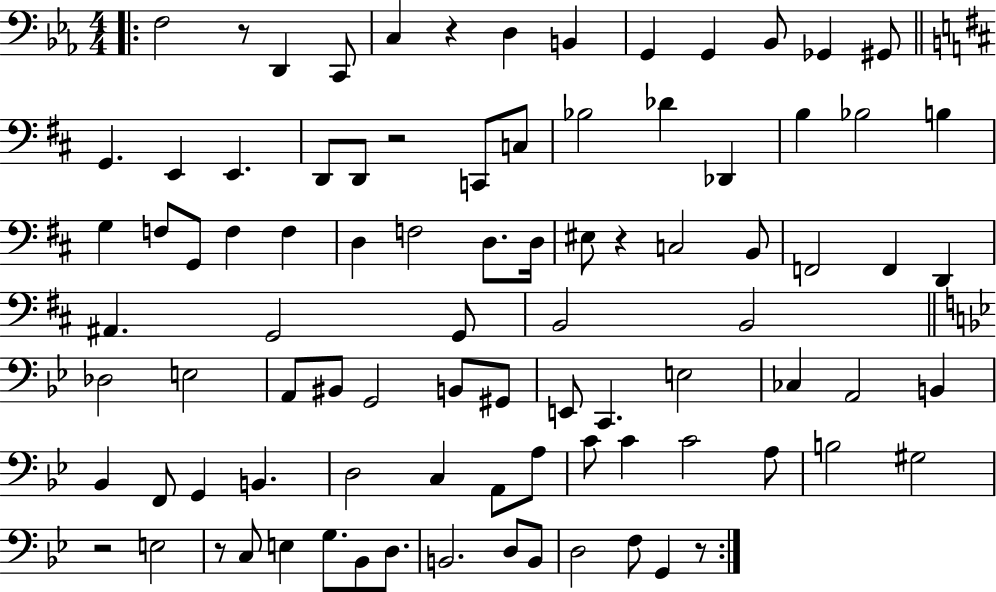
X:1
T:
M:4/4
L:1/8
K:Eb clef=bass
|: F,4 z D,,2 C,, | C,2 z2 D,2 =B,,2 | G,,2 G,,2 B,, _G,,2 ^G,, ||
K:D clef=bass
G,,3 E,,2 E,,3 | D,, D,, z4 =C,, =C, | _B,4 _D2 _D,,2 | B,2 _B,4 =B,2 |
G,2 =F, G,, =F,2 =F,2 | D,2 =F,4 D,3/2 D,/2 | ^E, z2 =C,4 B,, | =F,,4 =F,,2 D,,2 |
^A,,3 G,,4 G,, | B,,4 B,,4 ||
K:Bb clef=bass
_D,4 =E,4 | A,, ^B,, G,,4 =B,, ^G,, | =E,, C,,3 =E,4 | _C,2 A,,4 =B,,2 |
B,,2 F,, G,,2 =B,,3 | D,4 C,2 A,, A, | C C2 C4 A, | =B,4 ^G,4 |
z4 =E,4 | z C, =E,2 G,3/2 B,, D,3/2 | =B,,6 D, =B,, | D,4 F, G,,2 z :|